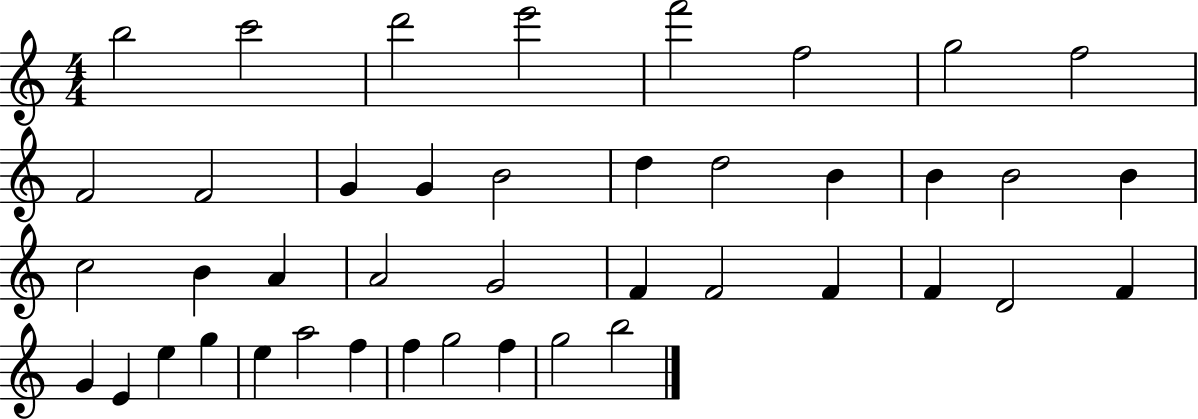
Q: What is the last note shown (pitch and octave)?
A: B5